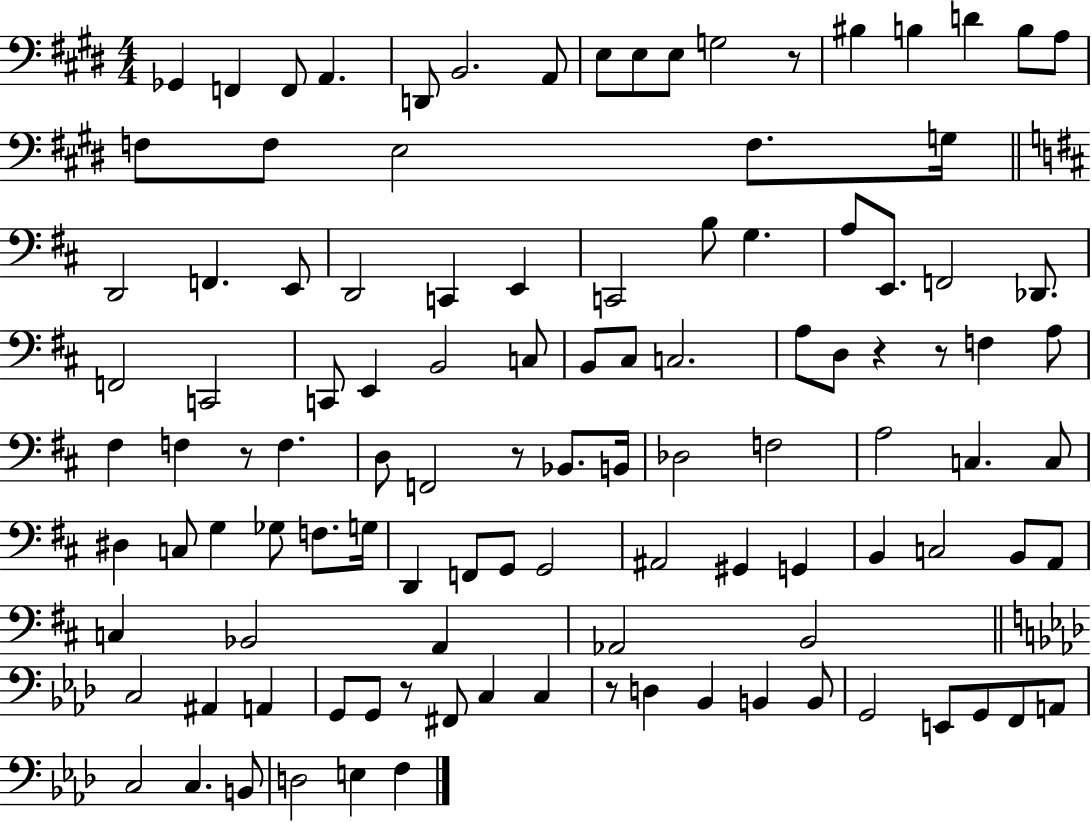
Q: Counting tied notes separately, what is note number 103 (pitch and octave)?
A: E3